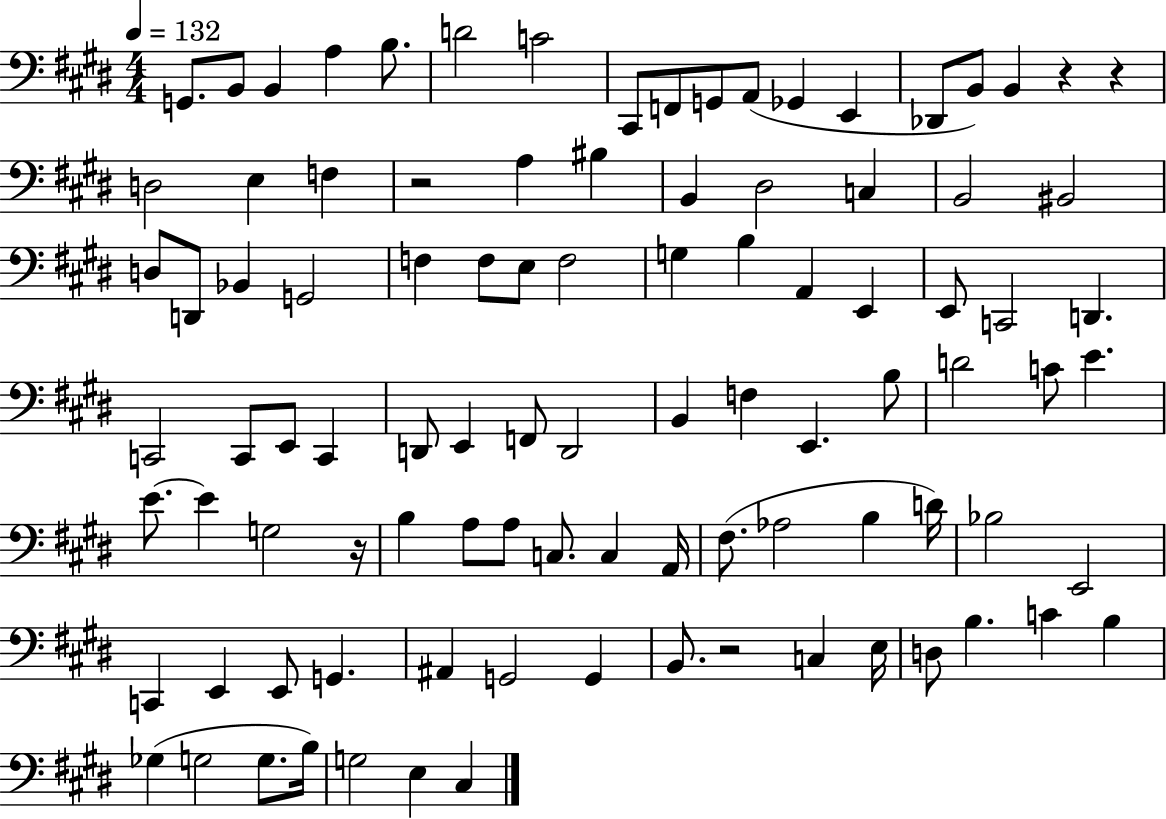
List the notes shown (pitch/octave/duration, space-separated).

G2/e. B2/e B2/q A3/q B3/e. D4/h C4/h C#2/e F2/e G2/e A2/e Gb2/q E2/q Db2/e B2/e B2/q R/q R/q D3/h E3/q F3/q R/h A3/q B#3/q B2/q D#3/h C3/q B2/h B#2/h D3/e D2/e Bb2/q G2/h F3/q F3/e E3/e F3/h G3/q B3/q A2/q E2/q E2/e C2/h D2/q. C2/h C2/e E2/e C2/q D2/e E2/q F2/e D2/h B2/q F3/q E2/q. B3/e D4/h C4/e E4/q. E4/e. E4/q G3/h R/s B3/q A3/e A3/e C3/e. C3/q A2/s F#3/e. Ab3/h B3/q D4/s Bb3/h E2/h C2/q E2/q E2/e G2/q. A#2/q G2/h G2/q B2/e. R/h C3/q E3/s D3/e B3/q. C4/q B3/q Gb3/q G3/h G3/e. B3/s G3/h E3/q C#3/q